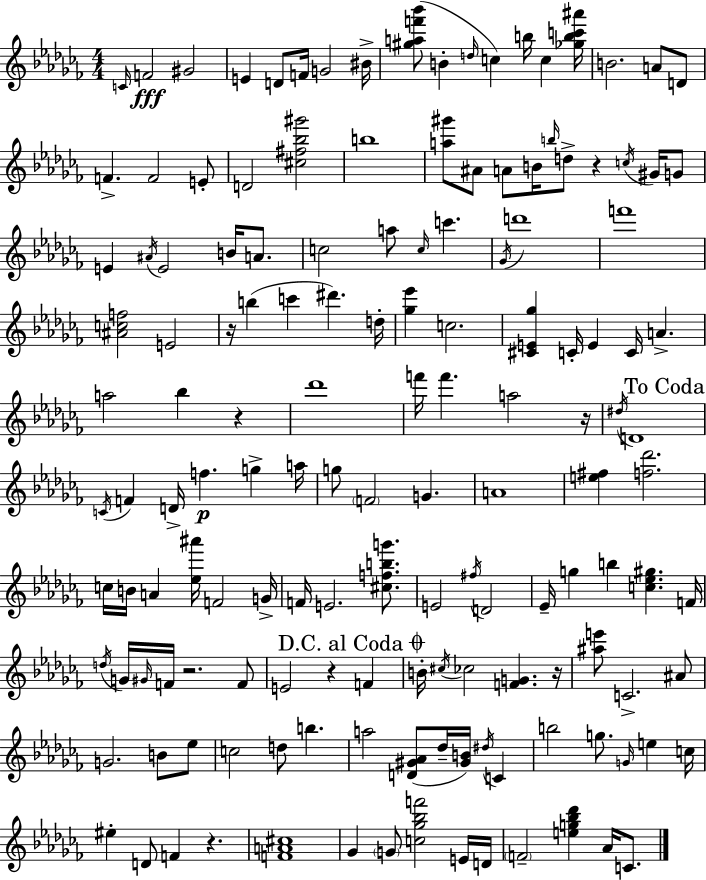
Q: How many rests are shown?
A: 8